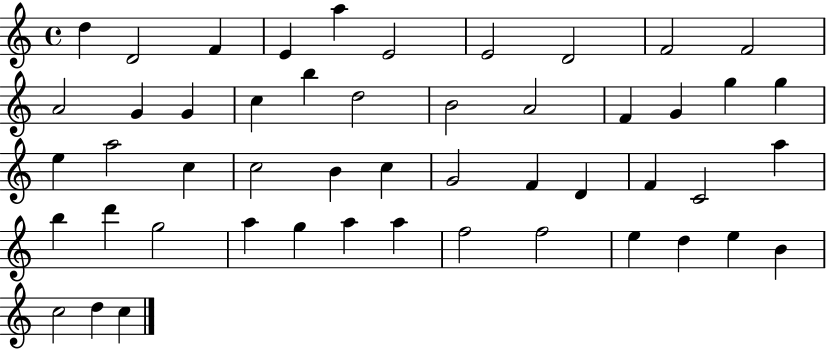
{
  \clef treble
  \time 4/4
  \defaultTimeSignature
  \key c \major
  d''4 d'2 f'4 | e'4 a''4 e'2 | e'2 d'2 | f'2 f'2 | \break a'2 g'4 g'4 | c''4 b''4 d''2 | b'2 a'2 | f'4 g'4 g''4 g''4 | \break e''4 a''2 c''4 | c''2 b'4 c''4 | g'2 f'4 d'4 | f'4 c'2 a''4 | \break b''4 d'''4 g''2 | a''4 g''4 a''4 a''4 | f''2 f''2 | e''4 d''4 e''4 b'4 | \break c''2 d''4 c''4 | \bar "|."
}